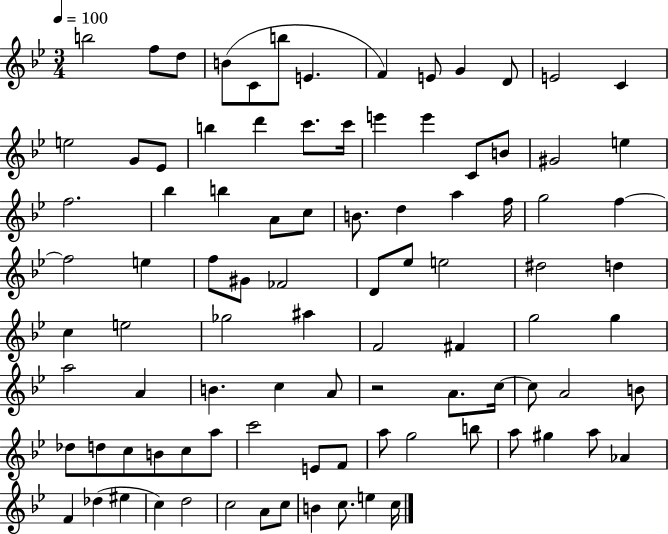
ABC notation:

X:1
T:
M:3/4
L:1/8
Q:1/4=100
K:Bb
=b4 f d | (=B C =b =E3 | F2) =E G2 D | =E4 C2 |
=e4 G _E | =b2 d'2 c'3/2 c'/2 | =e'2 =e'2 C =B | ^G4 =e2 |
f6 | b2 =b2 A c | =B3/2 d2 a2 f/2 | g4 f2- |
f4 =e2 | f ^G _F4 | D e =e4 | ^d4 =d2 |
c2 =e4 | _g4 ^a2 | F4 ^F2 | g4 g2 |
a4 A2 | =B3 c2 A | z4 A3/2 c/2- | c A4 =B |
_d =d c =B c a | c'4 =E F | a g4 =b | a ^g2 a _A2 |
F2 (_d2 ^e2 | c2) d4 | c4 A c | =B2 c3/2 =e2 c/2 |]